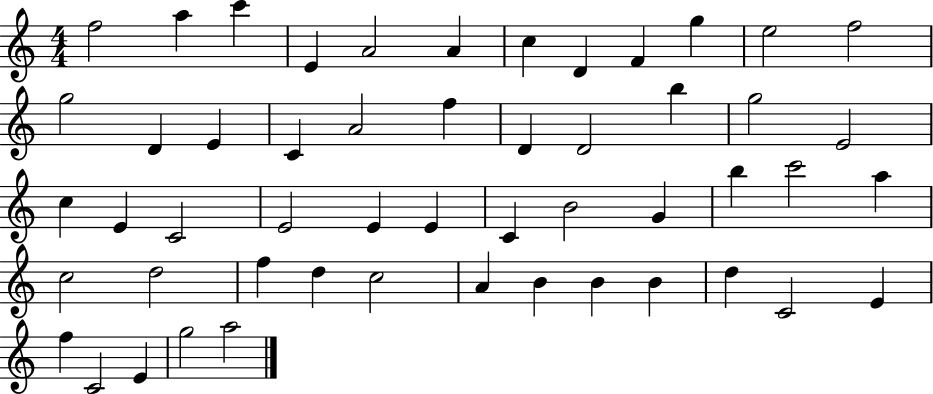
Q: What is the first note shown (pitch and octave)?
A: F5